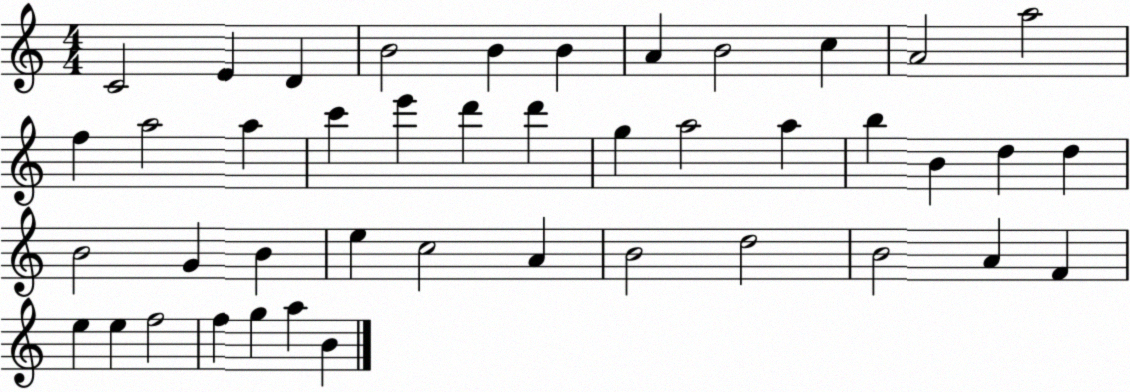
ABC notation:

X:1
T:
M:4/4
L:1/8
K:C
C4 E2 D2 | B4 B2 B2 | A2 B4 c2 | A4 a4 |
f2 a4 a2 | c'2 e'2 d'2 d'2 | g2 a4 a2 | b2 B2 d2 d2 |
B4 G2 B2 | e2 c4 A2 | B4 d4 | B4 A2 F2 |
e2 e2 f4 | f2 g2 a2 B2 |]